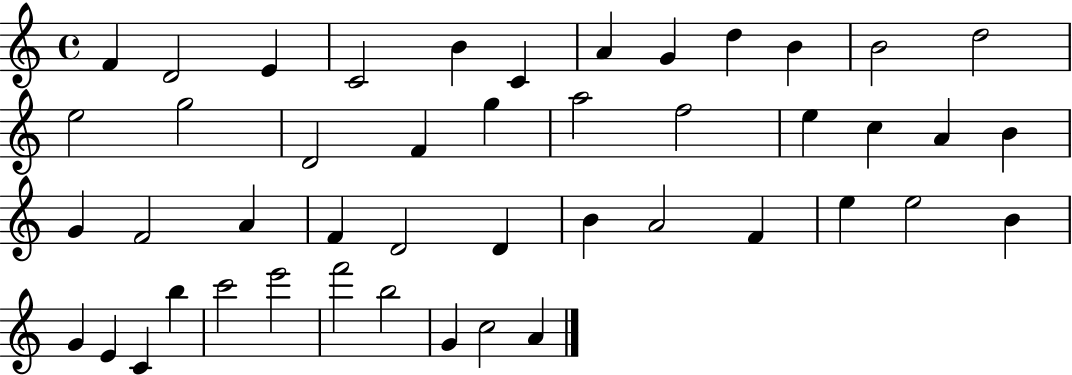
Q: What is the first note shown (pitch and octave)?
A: F4